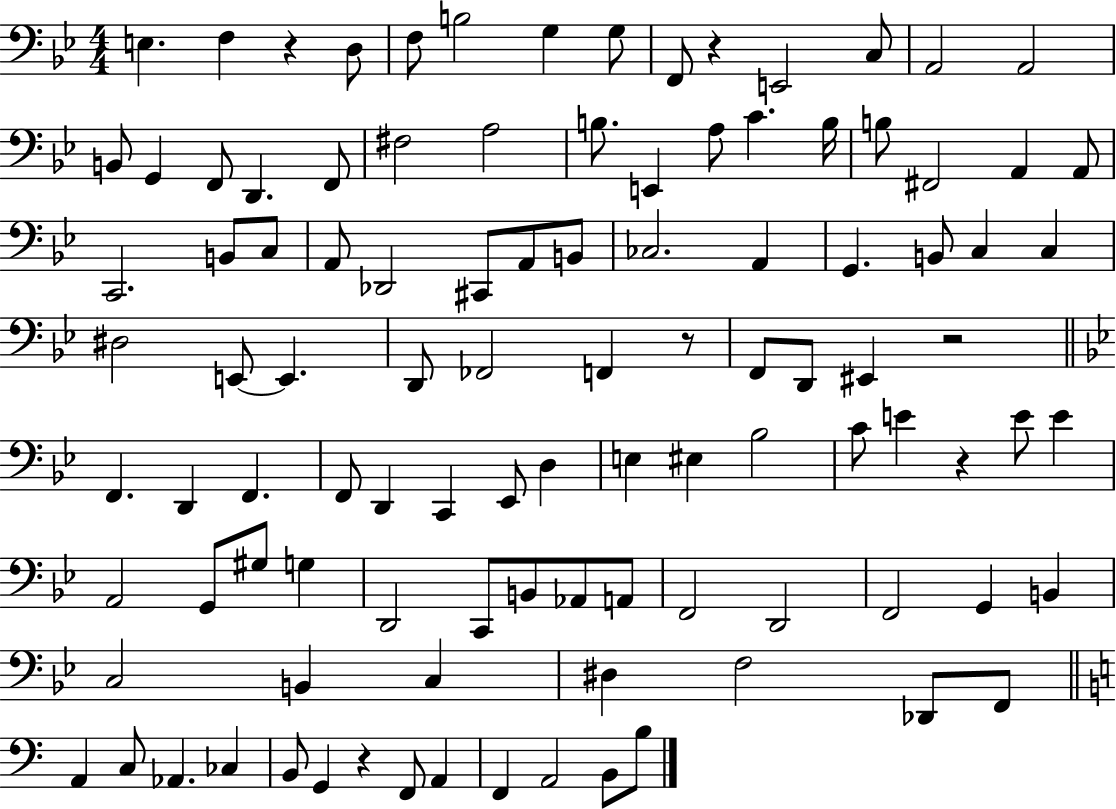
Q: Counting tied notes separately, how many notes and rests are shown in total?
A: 105